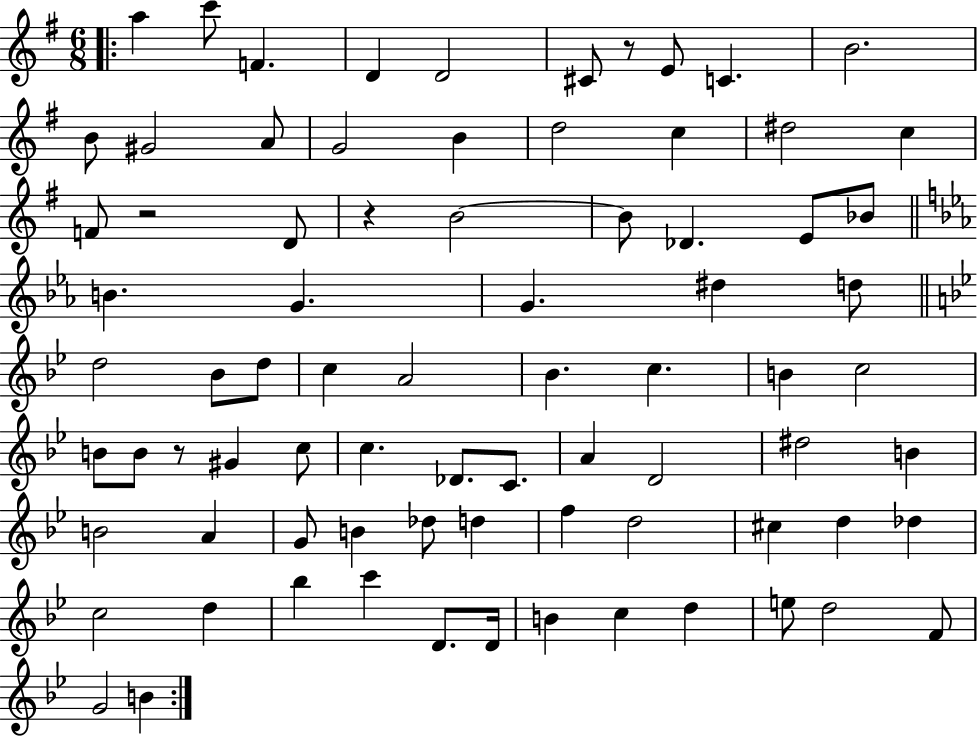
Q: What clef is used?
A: treble